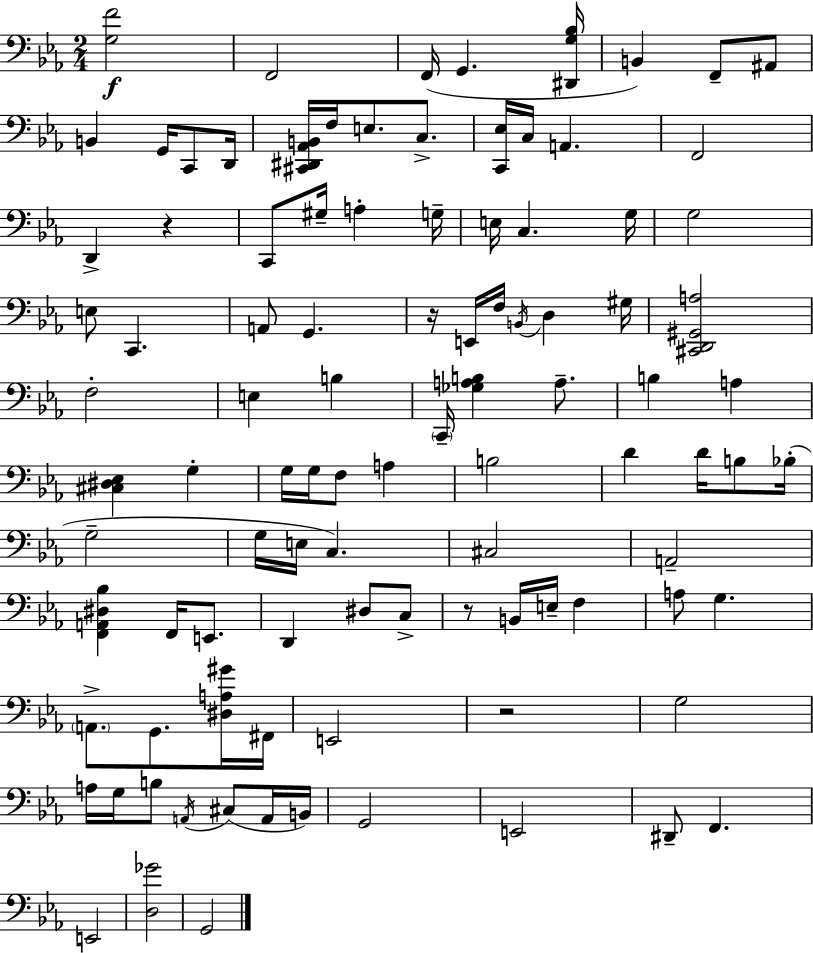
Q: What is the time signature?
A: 2/4